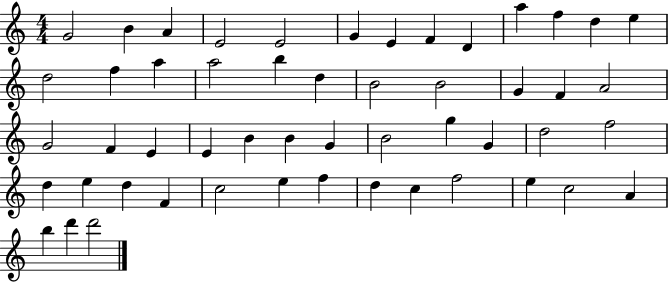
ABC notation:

X:1
T:
M:4/4
L:1/8
K:C
G4 B2 A2 | E4 E4 | G2 E2 F2 D2 | a2 f2 d2 e2 |
d4 f2 a2 | a4 b2 d2 | B4 B4 | G2 F2 A4 |
G4 F2 E2 | E2 B2 B2 G2 | B4 g2 G2 | d4 f4 |
d2 e2 d2 F2 | c4 e2 f2 | d2 c2 f4 | e2 c4 A2 |
b2 d'2 d'4 |]